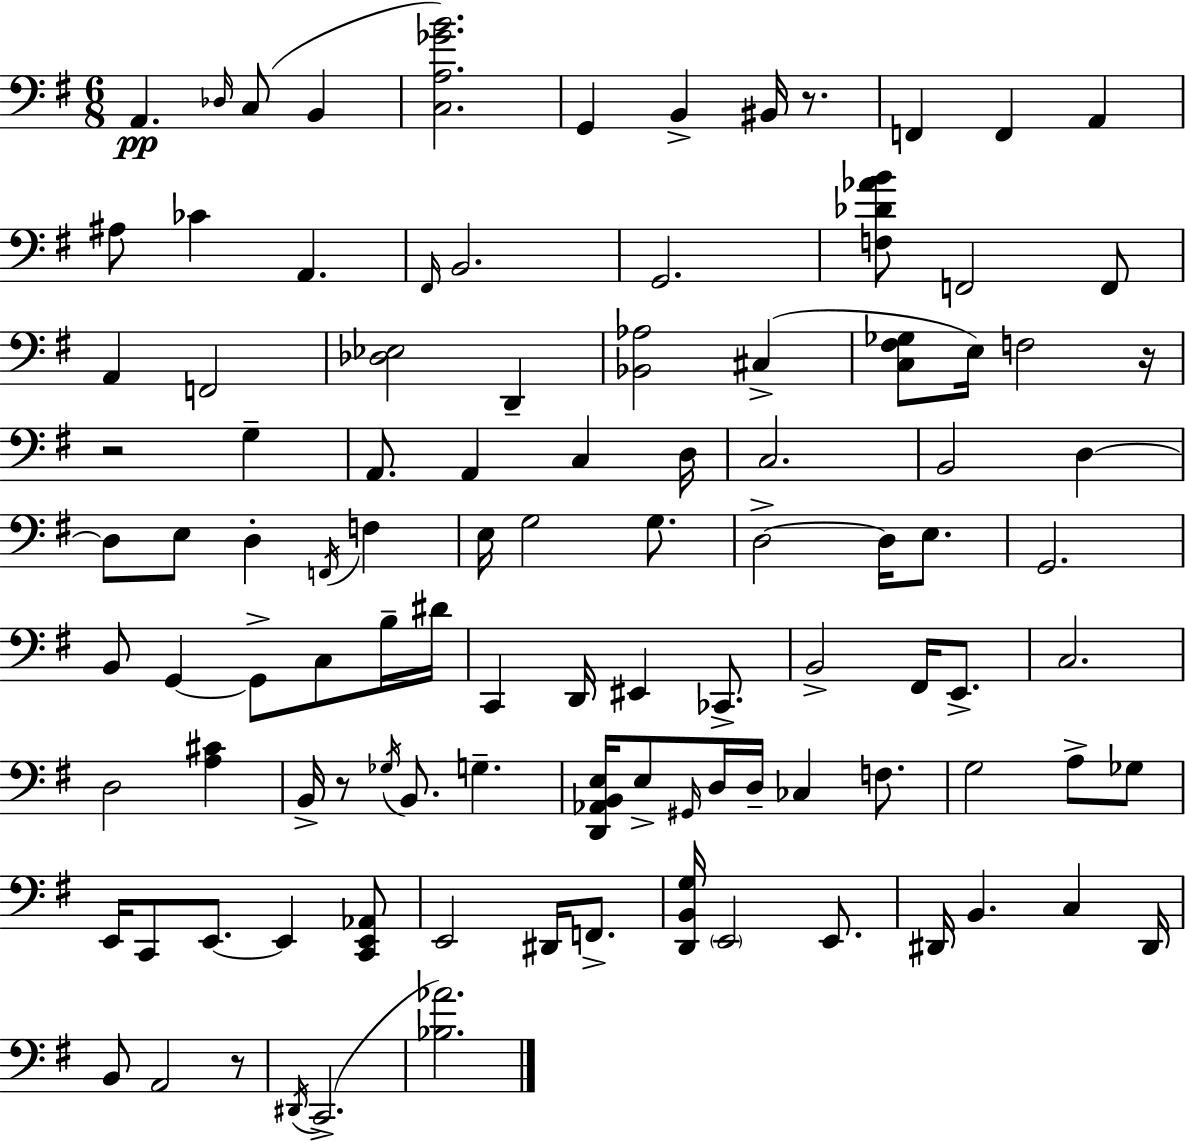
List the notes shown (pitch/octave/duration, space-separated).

A2/q. {Db3/s} C3/e B2/q [C3,A3,Gb4,B4]/h. G2/q B2/q B#2/s R/e. F2/q F2/q A2/q A#3/e Cb4/q A2/q. {F#2/s} B2/h. G2/h. [F3,Db4,Ab4,B4]/e F2/h F2/e A2/q F2/h [Db3,Eb3]/h D2/q [Bb2,Ab3]/h C#3/q [C3,F#3,Gb3]/e E3/s F3/h R/s R/h G3/q A2/e. A2/q C3/q D3/s C3/h. B2/h D3/q D3/e E3/e D3/q {F2/s} F3/q E3/s G3/h G3/e. D3/h D3/s E3/e. G2/h. B2/e G2/q G2/e C3/e B3/s D#4/s C2/q D2/s E#2/q Cb2/e. B2/h F#2/s E2/e. C3/h. D3/h [A3,C#4]/q B2/s R/e {Gb3/s} B2/e. G3/q. [D2,Ab2,B2,E3]/s E3/e {G#2/s} D3/s D3/s Cb3/q F3/e. G3/h A3/e Gb3/e E2/s C2/e E2/e. E2/q [C2,E2,Ab2]/e E2/h D#2/s F2/e. [D2,B2,G3]/s E2/h E2/e. D#2/s B2/q. C3/q D#2/s B2/e A2/h R/e {D#2/s} C2/h. [Bb3,Ab4]/h.